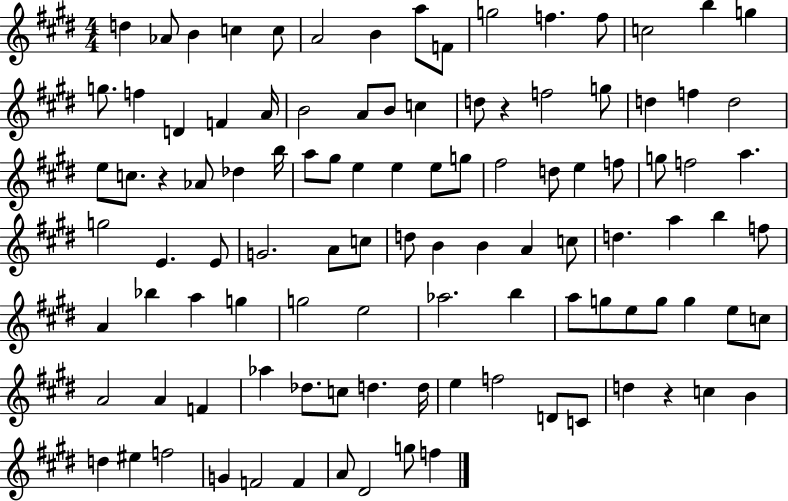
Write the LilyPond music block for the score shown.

{
  \clef treble
  \numericTimeSignature
  \time 4/4
  \key e \major
  d''4 aes'8 b'4 c''4 c''8 | a'2 b'4 a''8 f'8 | g''2 f''4. f''8 | c''2 b''4 g''4 | \break g''8. f''4 d'4 f'4 a'16 | b'2 a'8 b'8 c''4 | d''8 r4 f''2 g''8 | d''4 f''4 d''2 | \break e''8 c''8. r4 aes'8 des''4 b''16 | a''8 gis''8 e''4 e''4 e''8 g''8 | fis''2 d''8 e''4 f''8 | g''8 f''2 a''4. | \break g''2 e'4. e'8 | g'2. a'8 c''8 | d''8 b'4 b'4 a'4 c''8 | d''4. a''4 b''4 f''8 | \break a'4 bes''4 a''4 g''4 | g''2 e''2 | aes''2. b''4 | a''8 g''8 e''8 g''8 g''4 e''8 c''8 | \break a'2 a'4 f'4 | aes''4 des''8. c''8 d''4. d''16 | e''4 f''2 d'8 c'8 | d''4 r4 c''4 b'4 | \break d''4 eis''4 f''2 | g'4 f'2 f'4 | a'8 dis'2 g''8 f''4 | \bar "|."
}